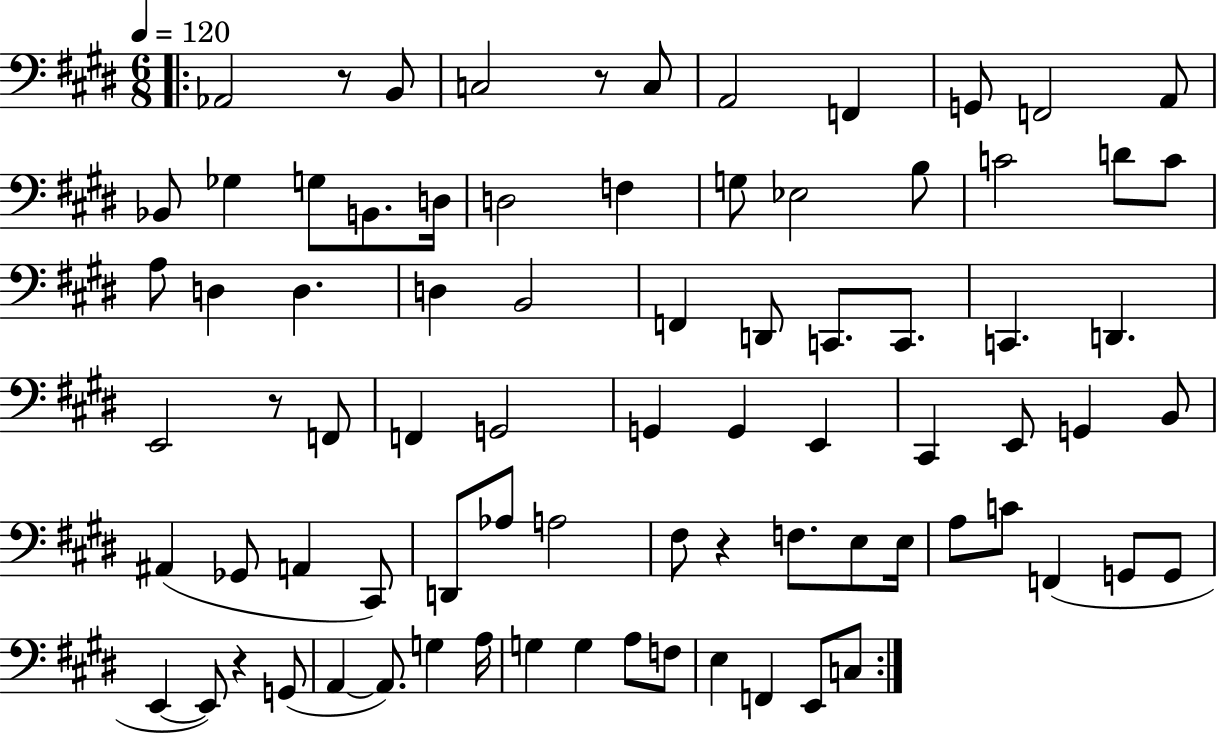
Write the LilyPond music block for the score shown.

{
  \clef bass
  \numericTimeSignature
  \time 6/8
  \key e \major
  \tempo 4 = 120
  \repeat volta 2 { \bar ".|:" aes,2 r8 b,8 | c2 r8 c8 | a,2 f,4 | g,8 f,2 a,8 | \break bes,8 ges4 g8 b,8. d16 | d2 f4 | g8 ees2 b8 | c'2 d'8 c'8 | \break a8 d4 d4. | d4 b,2 | f,4 d,8 c,8. c,8. | c,4. d,4. | \break e,2 r8 f,8 | f,4 g,2 | g,4 g,4 e,4 | cis,4 e,8 g,4 b,8 | \break ais,4( ges,8 a,4 cis,8) | d,8 aes8 a2 | fis8 r4 f8. e8 e16 | a8 c'8 f,4( g,8 g,8 | \break e,4~ e,8) r4 g,8( | a,4~ a,8.) g4 a16 | g4 g4 a8 f8 | e4 f,4 e,8 c8 | \break }
}